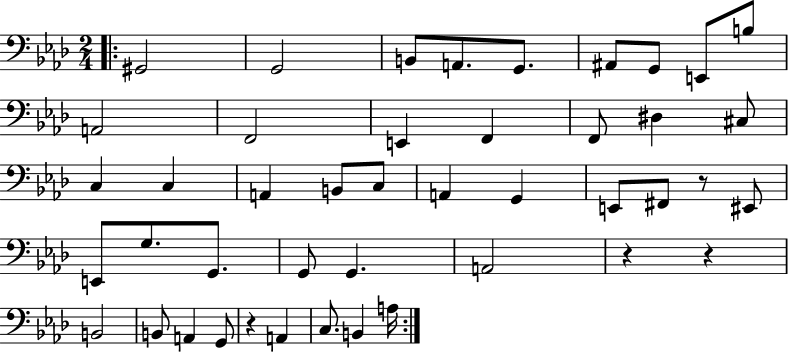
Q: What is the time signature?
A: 2/4